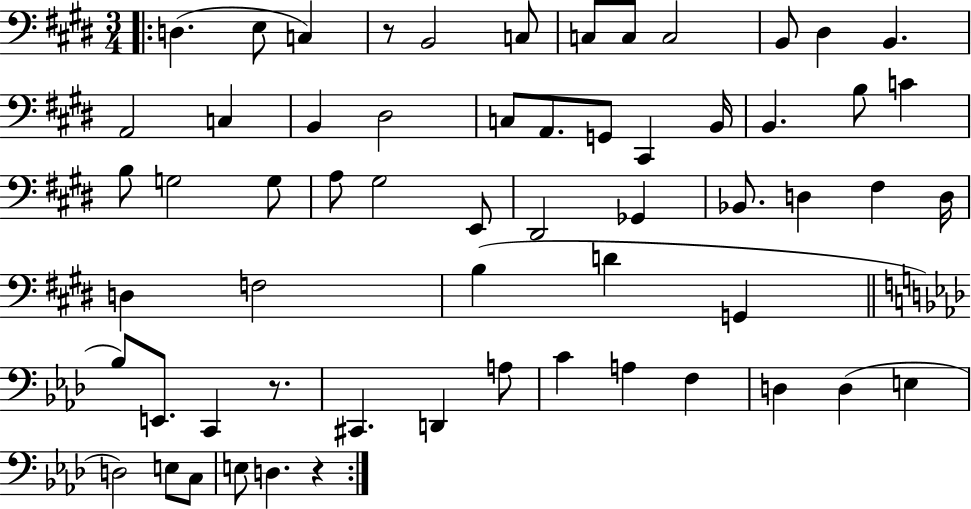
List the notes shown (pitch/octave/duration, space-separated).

D3/q. E3/e C3/q R/e B2/h C3/e C3/e C3/e C3/h B2/e D#3/q B2/q. A2/h C3/q B2/q D#3/h C3/e A2/e. G2/e C#2/q B2/s B2/q. B3/e C4/q B3/e G3/h G3/e A3/e G#3/h E2/e D#2/h Gb2/q Bb2/e. D3/q F#3/q D3/s D3/q F3/h B3/q D4/q G2/q Bb3/e E2/e. C2/q R/e. C#2/q. D2/q A3/e C4/q A3/q F3/q D3/q D3/q E3/q D3/h E3/e C3/e E3/e D3/q. R/q